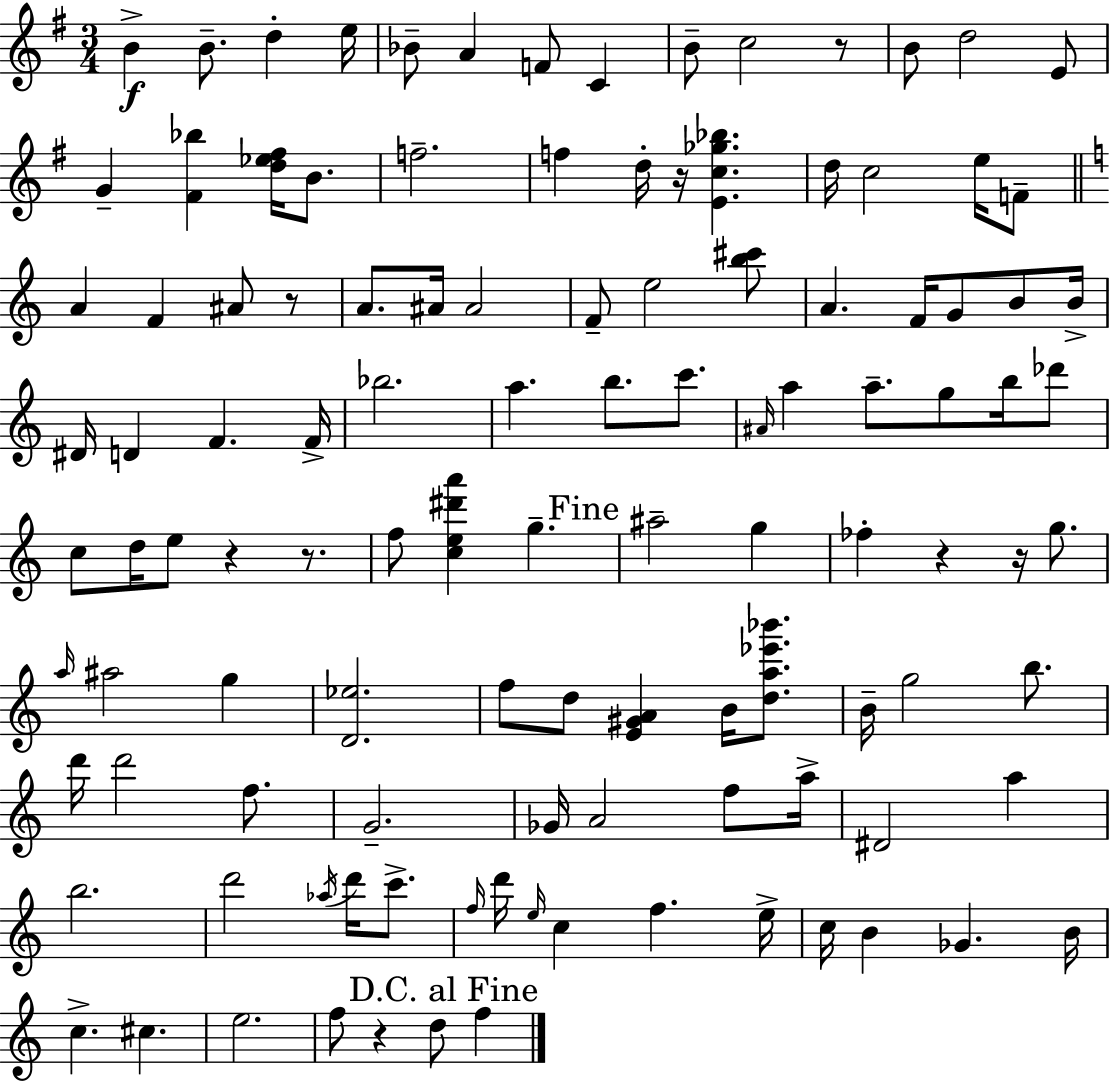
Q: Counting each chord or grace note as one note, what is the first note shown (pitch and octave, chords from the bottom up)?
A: B4